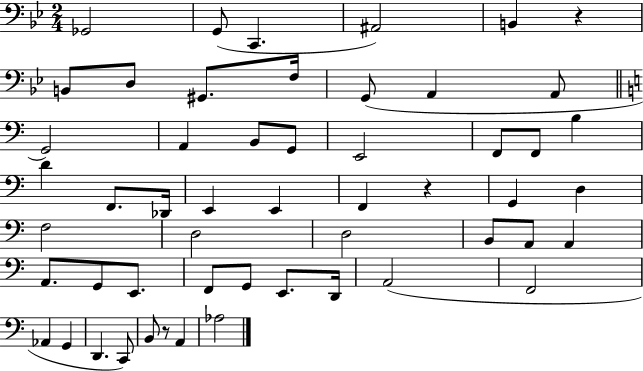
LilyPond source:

{
  \clef bass
  \numericTimeSignature
  \time 2/4
  \key bes \major
  ges,2 | g,8( c,4. | ais,2) | b,4 r4 | \break b,8 d8 gis,8. f16 | g,8( a,4 a,8 | \bar "||" \break \key c \major g,2) | a,4 b,8 g,8 | e,2 | f,8 f,8 b4 | \break d'4 f,8. des,16 | e,4 e,4 | f,4 r4 | g,4 d4 | \break f2 | d2 | d2 | b,8 a,8 a,4 | \break a,8. g,8 e,8. | f,8 g,8 e,8. d,16 | a,2( | f,2 | \break aes,4 g,4 | d,4. c,8) | b,8 r8 a,4 | aes2 | \break \bar "|."
}